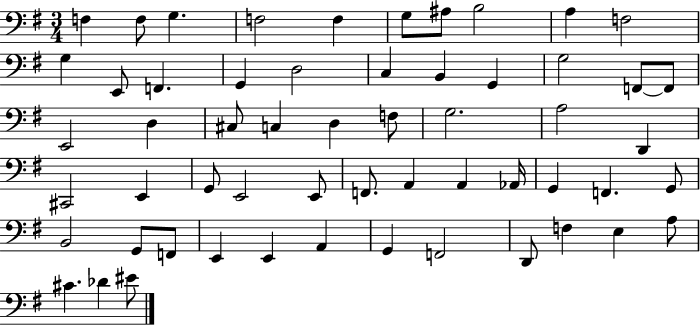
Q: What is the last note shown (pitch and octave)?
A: E#4